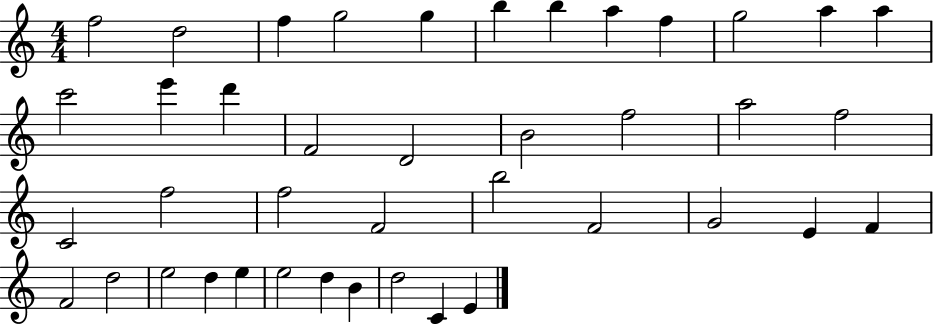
F5/h D5/h F5/q G5/h G5/q B5/q B5/q A5/q F5/q G5/h A5/q A5/q C6/h E6/q D6/q F4/h D4/h B4/h F5/h A5/h F5/h C4/h F5/h F5/h F4/h B5/h F4/h G4/h E4/q F4/q F4/h D5/h E5/h D5/q E5/q E5/h D5/q B4/q D5/h C4/q E4/q